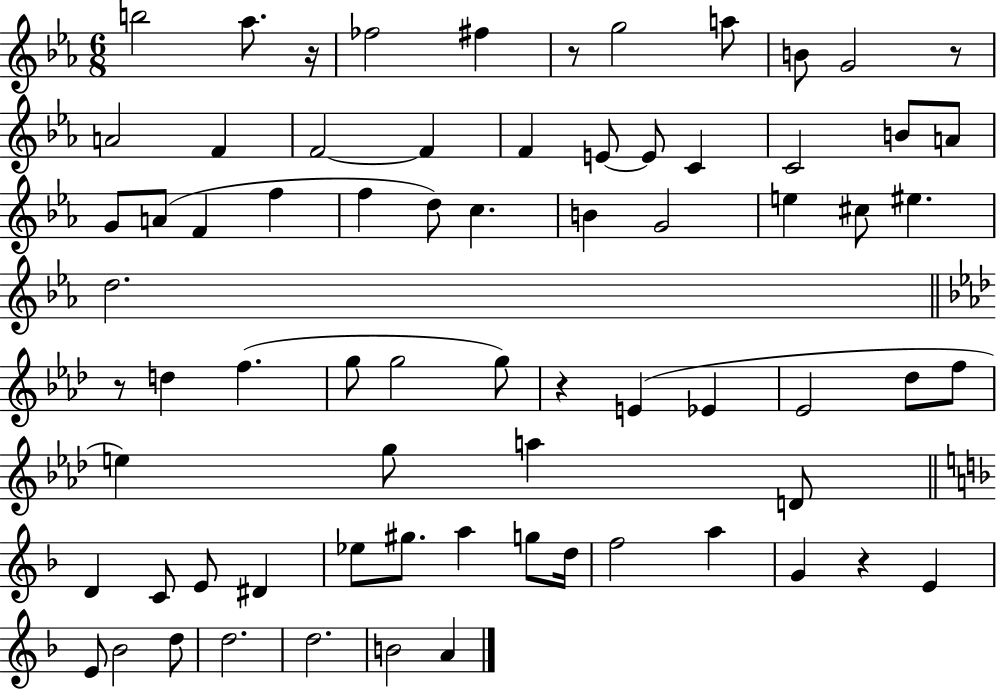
{
  \clef treble
  \numericTimeSignature
  \time 6/8
  \key ees \major
  b''2 aes''8. r16 | fes''2 fis''4 | r8 g''2 a''8 | b'8 g'2 r8 | \break a'2 f'4 | f'2~ f'4 | f'4 e'8~ e'8 c'4 | c'2 b'8 a'8 | \break g'8 a'8( f'4 f''4 | f''4 d''8) c''4. | b'4 g'2 | e''4 cis''8 eis''4. | \break d''2. | \bar "||" \break \key aes \major r8 d''4 f''4.( | g''8 g''2 g''8) | r4 e'4( ees'4 | ees'2 des''8 f''8 | \break e''4) g''8 a''4 d'8 | \bar "||" \break \key f \major d'4 c'8 e'8 dis'4 | ees''8 gis''8. a''4 g''8 d''16 | f''2 a''4 | g'4 r4 e'4 | \break e'8 bes'2 d''8 | d''2. | d''2. | b'2 a'4 | \break \bar "|."
}